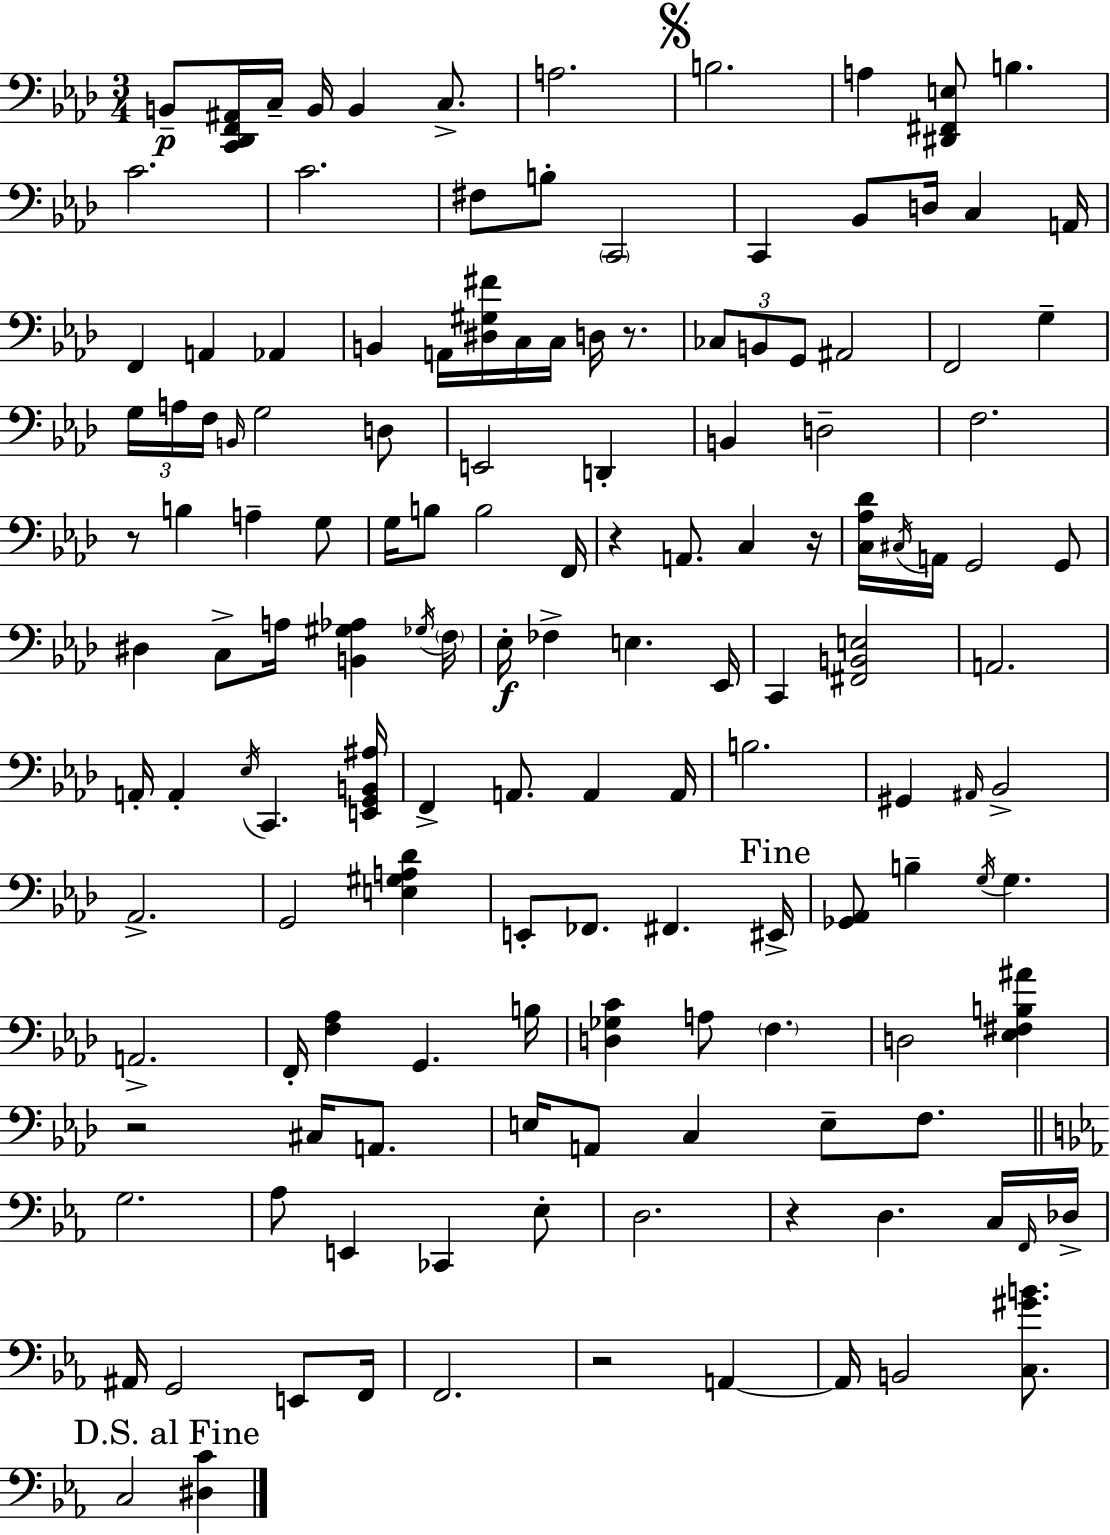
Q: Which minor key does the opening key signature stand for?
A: F minor